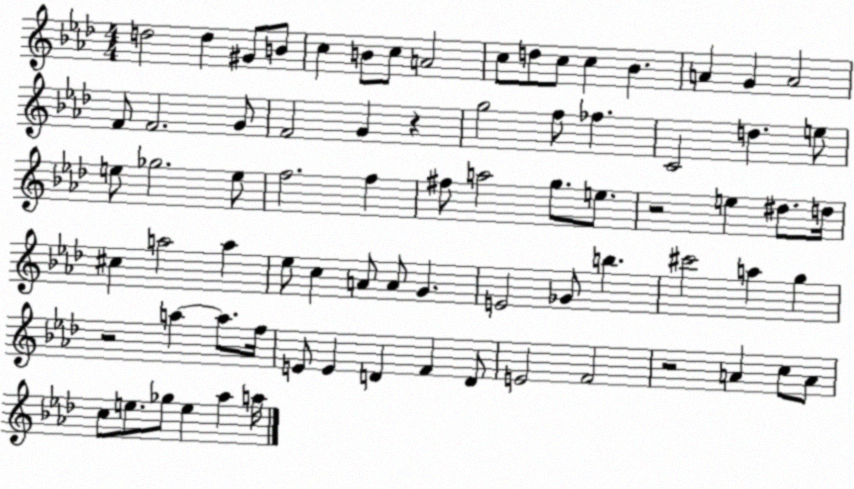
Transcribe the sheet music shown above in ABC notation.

X:1
T:
M:4/4
L:1/8
K:Ab
=d4 =d2 ^G =B | c2 =B c =A4 | c =d c c2 B3 | =A2 G2 =A4 |
F F6 G | F4 G2 z2 | g4 f _f3 | C4 =d3 =e |
=e _g6 =e | f6 f2 | ^f =a4 g3/2 =e3/2 | z4 =e2 ^d3/2 =d/2 |
^c2 =a4 =a2 | e c2 =A =A G3 | =E4 _G =b3 | ^c'4 =a2 g2 |
z4 =a2- =a3/2 f/2 | =E =E2 =D2 F2 =D | =E4 F4 | z4 =A2 c =A |
c =e3/2 _g =e2 a2 =a/2 |]